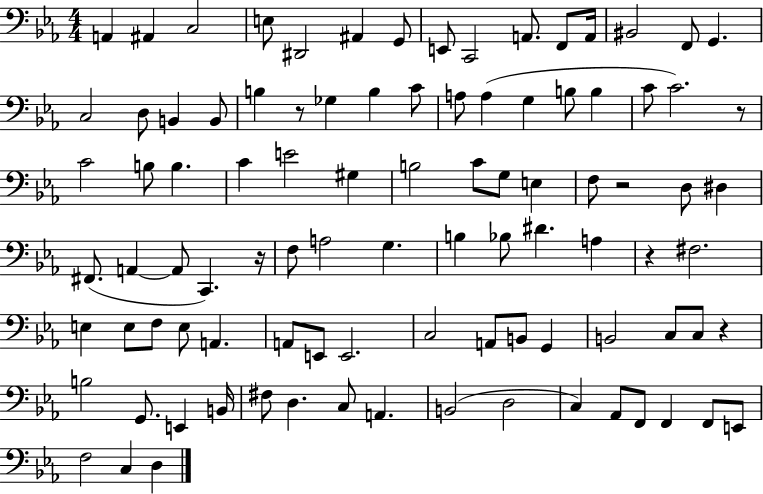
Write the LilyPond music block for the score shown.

{
  \clef bass
  \numericTimeSignature
  \time 4/4
  \key ees \major
  a,4 ais,4 c2 | e8 dis,2 ais,4 g,8 | e,8 c,2 a,8. f,8 a,16 | bis,2 f,8 g,4. | \break c2 d8 b,4 b,8 | b4 r8 ges4 b4 c'8 | a8 a4( g4 b8 b4 | c'8 c'2.) r8 | \break c'2 b8 b4. | c'4 e'2 gis4 | b2 c'8 g8 e4 | f8 r2 d8 dis4 | \break fis,8.( a,4~ a,8 c,4.) r16 | f8 a2 g4. | b4 bes8 dis'4. a4 | r4 fis2. | \break e4 e8 f8 e8 a,4. | a,8 e,8 e,2. | c2 a,8 b,8 g,4 | b,2 c8 c8 r4 | \break b2 g,8. e,4 b,16 | fis8 d4. c8 a,4. | b,2( d2 | c4) aes,8 f,8 f,4 f,8 e,8 | \break f2 c4 d4 | \bar "|."
}